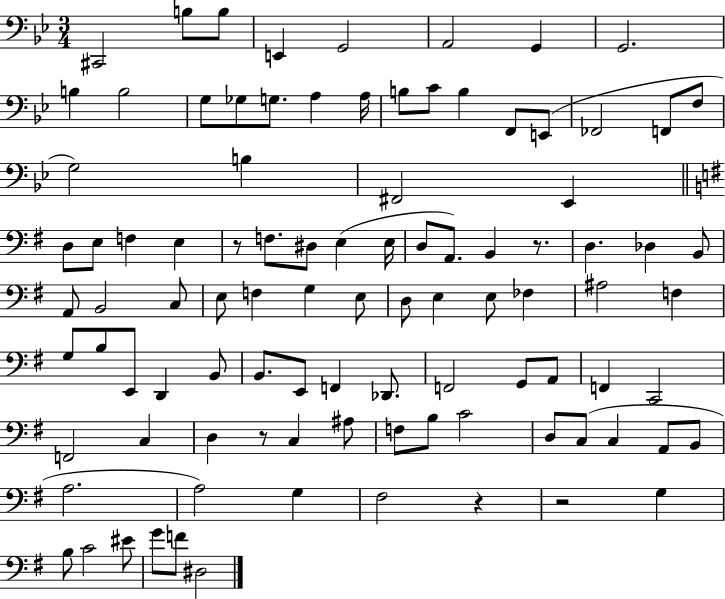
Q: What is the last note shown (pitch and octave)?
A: D#3